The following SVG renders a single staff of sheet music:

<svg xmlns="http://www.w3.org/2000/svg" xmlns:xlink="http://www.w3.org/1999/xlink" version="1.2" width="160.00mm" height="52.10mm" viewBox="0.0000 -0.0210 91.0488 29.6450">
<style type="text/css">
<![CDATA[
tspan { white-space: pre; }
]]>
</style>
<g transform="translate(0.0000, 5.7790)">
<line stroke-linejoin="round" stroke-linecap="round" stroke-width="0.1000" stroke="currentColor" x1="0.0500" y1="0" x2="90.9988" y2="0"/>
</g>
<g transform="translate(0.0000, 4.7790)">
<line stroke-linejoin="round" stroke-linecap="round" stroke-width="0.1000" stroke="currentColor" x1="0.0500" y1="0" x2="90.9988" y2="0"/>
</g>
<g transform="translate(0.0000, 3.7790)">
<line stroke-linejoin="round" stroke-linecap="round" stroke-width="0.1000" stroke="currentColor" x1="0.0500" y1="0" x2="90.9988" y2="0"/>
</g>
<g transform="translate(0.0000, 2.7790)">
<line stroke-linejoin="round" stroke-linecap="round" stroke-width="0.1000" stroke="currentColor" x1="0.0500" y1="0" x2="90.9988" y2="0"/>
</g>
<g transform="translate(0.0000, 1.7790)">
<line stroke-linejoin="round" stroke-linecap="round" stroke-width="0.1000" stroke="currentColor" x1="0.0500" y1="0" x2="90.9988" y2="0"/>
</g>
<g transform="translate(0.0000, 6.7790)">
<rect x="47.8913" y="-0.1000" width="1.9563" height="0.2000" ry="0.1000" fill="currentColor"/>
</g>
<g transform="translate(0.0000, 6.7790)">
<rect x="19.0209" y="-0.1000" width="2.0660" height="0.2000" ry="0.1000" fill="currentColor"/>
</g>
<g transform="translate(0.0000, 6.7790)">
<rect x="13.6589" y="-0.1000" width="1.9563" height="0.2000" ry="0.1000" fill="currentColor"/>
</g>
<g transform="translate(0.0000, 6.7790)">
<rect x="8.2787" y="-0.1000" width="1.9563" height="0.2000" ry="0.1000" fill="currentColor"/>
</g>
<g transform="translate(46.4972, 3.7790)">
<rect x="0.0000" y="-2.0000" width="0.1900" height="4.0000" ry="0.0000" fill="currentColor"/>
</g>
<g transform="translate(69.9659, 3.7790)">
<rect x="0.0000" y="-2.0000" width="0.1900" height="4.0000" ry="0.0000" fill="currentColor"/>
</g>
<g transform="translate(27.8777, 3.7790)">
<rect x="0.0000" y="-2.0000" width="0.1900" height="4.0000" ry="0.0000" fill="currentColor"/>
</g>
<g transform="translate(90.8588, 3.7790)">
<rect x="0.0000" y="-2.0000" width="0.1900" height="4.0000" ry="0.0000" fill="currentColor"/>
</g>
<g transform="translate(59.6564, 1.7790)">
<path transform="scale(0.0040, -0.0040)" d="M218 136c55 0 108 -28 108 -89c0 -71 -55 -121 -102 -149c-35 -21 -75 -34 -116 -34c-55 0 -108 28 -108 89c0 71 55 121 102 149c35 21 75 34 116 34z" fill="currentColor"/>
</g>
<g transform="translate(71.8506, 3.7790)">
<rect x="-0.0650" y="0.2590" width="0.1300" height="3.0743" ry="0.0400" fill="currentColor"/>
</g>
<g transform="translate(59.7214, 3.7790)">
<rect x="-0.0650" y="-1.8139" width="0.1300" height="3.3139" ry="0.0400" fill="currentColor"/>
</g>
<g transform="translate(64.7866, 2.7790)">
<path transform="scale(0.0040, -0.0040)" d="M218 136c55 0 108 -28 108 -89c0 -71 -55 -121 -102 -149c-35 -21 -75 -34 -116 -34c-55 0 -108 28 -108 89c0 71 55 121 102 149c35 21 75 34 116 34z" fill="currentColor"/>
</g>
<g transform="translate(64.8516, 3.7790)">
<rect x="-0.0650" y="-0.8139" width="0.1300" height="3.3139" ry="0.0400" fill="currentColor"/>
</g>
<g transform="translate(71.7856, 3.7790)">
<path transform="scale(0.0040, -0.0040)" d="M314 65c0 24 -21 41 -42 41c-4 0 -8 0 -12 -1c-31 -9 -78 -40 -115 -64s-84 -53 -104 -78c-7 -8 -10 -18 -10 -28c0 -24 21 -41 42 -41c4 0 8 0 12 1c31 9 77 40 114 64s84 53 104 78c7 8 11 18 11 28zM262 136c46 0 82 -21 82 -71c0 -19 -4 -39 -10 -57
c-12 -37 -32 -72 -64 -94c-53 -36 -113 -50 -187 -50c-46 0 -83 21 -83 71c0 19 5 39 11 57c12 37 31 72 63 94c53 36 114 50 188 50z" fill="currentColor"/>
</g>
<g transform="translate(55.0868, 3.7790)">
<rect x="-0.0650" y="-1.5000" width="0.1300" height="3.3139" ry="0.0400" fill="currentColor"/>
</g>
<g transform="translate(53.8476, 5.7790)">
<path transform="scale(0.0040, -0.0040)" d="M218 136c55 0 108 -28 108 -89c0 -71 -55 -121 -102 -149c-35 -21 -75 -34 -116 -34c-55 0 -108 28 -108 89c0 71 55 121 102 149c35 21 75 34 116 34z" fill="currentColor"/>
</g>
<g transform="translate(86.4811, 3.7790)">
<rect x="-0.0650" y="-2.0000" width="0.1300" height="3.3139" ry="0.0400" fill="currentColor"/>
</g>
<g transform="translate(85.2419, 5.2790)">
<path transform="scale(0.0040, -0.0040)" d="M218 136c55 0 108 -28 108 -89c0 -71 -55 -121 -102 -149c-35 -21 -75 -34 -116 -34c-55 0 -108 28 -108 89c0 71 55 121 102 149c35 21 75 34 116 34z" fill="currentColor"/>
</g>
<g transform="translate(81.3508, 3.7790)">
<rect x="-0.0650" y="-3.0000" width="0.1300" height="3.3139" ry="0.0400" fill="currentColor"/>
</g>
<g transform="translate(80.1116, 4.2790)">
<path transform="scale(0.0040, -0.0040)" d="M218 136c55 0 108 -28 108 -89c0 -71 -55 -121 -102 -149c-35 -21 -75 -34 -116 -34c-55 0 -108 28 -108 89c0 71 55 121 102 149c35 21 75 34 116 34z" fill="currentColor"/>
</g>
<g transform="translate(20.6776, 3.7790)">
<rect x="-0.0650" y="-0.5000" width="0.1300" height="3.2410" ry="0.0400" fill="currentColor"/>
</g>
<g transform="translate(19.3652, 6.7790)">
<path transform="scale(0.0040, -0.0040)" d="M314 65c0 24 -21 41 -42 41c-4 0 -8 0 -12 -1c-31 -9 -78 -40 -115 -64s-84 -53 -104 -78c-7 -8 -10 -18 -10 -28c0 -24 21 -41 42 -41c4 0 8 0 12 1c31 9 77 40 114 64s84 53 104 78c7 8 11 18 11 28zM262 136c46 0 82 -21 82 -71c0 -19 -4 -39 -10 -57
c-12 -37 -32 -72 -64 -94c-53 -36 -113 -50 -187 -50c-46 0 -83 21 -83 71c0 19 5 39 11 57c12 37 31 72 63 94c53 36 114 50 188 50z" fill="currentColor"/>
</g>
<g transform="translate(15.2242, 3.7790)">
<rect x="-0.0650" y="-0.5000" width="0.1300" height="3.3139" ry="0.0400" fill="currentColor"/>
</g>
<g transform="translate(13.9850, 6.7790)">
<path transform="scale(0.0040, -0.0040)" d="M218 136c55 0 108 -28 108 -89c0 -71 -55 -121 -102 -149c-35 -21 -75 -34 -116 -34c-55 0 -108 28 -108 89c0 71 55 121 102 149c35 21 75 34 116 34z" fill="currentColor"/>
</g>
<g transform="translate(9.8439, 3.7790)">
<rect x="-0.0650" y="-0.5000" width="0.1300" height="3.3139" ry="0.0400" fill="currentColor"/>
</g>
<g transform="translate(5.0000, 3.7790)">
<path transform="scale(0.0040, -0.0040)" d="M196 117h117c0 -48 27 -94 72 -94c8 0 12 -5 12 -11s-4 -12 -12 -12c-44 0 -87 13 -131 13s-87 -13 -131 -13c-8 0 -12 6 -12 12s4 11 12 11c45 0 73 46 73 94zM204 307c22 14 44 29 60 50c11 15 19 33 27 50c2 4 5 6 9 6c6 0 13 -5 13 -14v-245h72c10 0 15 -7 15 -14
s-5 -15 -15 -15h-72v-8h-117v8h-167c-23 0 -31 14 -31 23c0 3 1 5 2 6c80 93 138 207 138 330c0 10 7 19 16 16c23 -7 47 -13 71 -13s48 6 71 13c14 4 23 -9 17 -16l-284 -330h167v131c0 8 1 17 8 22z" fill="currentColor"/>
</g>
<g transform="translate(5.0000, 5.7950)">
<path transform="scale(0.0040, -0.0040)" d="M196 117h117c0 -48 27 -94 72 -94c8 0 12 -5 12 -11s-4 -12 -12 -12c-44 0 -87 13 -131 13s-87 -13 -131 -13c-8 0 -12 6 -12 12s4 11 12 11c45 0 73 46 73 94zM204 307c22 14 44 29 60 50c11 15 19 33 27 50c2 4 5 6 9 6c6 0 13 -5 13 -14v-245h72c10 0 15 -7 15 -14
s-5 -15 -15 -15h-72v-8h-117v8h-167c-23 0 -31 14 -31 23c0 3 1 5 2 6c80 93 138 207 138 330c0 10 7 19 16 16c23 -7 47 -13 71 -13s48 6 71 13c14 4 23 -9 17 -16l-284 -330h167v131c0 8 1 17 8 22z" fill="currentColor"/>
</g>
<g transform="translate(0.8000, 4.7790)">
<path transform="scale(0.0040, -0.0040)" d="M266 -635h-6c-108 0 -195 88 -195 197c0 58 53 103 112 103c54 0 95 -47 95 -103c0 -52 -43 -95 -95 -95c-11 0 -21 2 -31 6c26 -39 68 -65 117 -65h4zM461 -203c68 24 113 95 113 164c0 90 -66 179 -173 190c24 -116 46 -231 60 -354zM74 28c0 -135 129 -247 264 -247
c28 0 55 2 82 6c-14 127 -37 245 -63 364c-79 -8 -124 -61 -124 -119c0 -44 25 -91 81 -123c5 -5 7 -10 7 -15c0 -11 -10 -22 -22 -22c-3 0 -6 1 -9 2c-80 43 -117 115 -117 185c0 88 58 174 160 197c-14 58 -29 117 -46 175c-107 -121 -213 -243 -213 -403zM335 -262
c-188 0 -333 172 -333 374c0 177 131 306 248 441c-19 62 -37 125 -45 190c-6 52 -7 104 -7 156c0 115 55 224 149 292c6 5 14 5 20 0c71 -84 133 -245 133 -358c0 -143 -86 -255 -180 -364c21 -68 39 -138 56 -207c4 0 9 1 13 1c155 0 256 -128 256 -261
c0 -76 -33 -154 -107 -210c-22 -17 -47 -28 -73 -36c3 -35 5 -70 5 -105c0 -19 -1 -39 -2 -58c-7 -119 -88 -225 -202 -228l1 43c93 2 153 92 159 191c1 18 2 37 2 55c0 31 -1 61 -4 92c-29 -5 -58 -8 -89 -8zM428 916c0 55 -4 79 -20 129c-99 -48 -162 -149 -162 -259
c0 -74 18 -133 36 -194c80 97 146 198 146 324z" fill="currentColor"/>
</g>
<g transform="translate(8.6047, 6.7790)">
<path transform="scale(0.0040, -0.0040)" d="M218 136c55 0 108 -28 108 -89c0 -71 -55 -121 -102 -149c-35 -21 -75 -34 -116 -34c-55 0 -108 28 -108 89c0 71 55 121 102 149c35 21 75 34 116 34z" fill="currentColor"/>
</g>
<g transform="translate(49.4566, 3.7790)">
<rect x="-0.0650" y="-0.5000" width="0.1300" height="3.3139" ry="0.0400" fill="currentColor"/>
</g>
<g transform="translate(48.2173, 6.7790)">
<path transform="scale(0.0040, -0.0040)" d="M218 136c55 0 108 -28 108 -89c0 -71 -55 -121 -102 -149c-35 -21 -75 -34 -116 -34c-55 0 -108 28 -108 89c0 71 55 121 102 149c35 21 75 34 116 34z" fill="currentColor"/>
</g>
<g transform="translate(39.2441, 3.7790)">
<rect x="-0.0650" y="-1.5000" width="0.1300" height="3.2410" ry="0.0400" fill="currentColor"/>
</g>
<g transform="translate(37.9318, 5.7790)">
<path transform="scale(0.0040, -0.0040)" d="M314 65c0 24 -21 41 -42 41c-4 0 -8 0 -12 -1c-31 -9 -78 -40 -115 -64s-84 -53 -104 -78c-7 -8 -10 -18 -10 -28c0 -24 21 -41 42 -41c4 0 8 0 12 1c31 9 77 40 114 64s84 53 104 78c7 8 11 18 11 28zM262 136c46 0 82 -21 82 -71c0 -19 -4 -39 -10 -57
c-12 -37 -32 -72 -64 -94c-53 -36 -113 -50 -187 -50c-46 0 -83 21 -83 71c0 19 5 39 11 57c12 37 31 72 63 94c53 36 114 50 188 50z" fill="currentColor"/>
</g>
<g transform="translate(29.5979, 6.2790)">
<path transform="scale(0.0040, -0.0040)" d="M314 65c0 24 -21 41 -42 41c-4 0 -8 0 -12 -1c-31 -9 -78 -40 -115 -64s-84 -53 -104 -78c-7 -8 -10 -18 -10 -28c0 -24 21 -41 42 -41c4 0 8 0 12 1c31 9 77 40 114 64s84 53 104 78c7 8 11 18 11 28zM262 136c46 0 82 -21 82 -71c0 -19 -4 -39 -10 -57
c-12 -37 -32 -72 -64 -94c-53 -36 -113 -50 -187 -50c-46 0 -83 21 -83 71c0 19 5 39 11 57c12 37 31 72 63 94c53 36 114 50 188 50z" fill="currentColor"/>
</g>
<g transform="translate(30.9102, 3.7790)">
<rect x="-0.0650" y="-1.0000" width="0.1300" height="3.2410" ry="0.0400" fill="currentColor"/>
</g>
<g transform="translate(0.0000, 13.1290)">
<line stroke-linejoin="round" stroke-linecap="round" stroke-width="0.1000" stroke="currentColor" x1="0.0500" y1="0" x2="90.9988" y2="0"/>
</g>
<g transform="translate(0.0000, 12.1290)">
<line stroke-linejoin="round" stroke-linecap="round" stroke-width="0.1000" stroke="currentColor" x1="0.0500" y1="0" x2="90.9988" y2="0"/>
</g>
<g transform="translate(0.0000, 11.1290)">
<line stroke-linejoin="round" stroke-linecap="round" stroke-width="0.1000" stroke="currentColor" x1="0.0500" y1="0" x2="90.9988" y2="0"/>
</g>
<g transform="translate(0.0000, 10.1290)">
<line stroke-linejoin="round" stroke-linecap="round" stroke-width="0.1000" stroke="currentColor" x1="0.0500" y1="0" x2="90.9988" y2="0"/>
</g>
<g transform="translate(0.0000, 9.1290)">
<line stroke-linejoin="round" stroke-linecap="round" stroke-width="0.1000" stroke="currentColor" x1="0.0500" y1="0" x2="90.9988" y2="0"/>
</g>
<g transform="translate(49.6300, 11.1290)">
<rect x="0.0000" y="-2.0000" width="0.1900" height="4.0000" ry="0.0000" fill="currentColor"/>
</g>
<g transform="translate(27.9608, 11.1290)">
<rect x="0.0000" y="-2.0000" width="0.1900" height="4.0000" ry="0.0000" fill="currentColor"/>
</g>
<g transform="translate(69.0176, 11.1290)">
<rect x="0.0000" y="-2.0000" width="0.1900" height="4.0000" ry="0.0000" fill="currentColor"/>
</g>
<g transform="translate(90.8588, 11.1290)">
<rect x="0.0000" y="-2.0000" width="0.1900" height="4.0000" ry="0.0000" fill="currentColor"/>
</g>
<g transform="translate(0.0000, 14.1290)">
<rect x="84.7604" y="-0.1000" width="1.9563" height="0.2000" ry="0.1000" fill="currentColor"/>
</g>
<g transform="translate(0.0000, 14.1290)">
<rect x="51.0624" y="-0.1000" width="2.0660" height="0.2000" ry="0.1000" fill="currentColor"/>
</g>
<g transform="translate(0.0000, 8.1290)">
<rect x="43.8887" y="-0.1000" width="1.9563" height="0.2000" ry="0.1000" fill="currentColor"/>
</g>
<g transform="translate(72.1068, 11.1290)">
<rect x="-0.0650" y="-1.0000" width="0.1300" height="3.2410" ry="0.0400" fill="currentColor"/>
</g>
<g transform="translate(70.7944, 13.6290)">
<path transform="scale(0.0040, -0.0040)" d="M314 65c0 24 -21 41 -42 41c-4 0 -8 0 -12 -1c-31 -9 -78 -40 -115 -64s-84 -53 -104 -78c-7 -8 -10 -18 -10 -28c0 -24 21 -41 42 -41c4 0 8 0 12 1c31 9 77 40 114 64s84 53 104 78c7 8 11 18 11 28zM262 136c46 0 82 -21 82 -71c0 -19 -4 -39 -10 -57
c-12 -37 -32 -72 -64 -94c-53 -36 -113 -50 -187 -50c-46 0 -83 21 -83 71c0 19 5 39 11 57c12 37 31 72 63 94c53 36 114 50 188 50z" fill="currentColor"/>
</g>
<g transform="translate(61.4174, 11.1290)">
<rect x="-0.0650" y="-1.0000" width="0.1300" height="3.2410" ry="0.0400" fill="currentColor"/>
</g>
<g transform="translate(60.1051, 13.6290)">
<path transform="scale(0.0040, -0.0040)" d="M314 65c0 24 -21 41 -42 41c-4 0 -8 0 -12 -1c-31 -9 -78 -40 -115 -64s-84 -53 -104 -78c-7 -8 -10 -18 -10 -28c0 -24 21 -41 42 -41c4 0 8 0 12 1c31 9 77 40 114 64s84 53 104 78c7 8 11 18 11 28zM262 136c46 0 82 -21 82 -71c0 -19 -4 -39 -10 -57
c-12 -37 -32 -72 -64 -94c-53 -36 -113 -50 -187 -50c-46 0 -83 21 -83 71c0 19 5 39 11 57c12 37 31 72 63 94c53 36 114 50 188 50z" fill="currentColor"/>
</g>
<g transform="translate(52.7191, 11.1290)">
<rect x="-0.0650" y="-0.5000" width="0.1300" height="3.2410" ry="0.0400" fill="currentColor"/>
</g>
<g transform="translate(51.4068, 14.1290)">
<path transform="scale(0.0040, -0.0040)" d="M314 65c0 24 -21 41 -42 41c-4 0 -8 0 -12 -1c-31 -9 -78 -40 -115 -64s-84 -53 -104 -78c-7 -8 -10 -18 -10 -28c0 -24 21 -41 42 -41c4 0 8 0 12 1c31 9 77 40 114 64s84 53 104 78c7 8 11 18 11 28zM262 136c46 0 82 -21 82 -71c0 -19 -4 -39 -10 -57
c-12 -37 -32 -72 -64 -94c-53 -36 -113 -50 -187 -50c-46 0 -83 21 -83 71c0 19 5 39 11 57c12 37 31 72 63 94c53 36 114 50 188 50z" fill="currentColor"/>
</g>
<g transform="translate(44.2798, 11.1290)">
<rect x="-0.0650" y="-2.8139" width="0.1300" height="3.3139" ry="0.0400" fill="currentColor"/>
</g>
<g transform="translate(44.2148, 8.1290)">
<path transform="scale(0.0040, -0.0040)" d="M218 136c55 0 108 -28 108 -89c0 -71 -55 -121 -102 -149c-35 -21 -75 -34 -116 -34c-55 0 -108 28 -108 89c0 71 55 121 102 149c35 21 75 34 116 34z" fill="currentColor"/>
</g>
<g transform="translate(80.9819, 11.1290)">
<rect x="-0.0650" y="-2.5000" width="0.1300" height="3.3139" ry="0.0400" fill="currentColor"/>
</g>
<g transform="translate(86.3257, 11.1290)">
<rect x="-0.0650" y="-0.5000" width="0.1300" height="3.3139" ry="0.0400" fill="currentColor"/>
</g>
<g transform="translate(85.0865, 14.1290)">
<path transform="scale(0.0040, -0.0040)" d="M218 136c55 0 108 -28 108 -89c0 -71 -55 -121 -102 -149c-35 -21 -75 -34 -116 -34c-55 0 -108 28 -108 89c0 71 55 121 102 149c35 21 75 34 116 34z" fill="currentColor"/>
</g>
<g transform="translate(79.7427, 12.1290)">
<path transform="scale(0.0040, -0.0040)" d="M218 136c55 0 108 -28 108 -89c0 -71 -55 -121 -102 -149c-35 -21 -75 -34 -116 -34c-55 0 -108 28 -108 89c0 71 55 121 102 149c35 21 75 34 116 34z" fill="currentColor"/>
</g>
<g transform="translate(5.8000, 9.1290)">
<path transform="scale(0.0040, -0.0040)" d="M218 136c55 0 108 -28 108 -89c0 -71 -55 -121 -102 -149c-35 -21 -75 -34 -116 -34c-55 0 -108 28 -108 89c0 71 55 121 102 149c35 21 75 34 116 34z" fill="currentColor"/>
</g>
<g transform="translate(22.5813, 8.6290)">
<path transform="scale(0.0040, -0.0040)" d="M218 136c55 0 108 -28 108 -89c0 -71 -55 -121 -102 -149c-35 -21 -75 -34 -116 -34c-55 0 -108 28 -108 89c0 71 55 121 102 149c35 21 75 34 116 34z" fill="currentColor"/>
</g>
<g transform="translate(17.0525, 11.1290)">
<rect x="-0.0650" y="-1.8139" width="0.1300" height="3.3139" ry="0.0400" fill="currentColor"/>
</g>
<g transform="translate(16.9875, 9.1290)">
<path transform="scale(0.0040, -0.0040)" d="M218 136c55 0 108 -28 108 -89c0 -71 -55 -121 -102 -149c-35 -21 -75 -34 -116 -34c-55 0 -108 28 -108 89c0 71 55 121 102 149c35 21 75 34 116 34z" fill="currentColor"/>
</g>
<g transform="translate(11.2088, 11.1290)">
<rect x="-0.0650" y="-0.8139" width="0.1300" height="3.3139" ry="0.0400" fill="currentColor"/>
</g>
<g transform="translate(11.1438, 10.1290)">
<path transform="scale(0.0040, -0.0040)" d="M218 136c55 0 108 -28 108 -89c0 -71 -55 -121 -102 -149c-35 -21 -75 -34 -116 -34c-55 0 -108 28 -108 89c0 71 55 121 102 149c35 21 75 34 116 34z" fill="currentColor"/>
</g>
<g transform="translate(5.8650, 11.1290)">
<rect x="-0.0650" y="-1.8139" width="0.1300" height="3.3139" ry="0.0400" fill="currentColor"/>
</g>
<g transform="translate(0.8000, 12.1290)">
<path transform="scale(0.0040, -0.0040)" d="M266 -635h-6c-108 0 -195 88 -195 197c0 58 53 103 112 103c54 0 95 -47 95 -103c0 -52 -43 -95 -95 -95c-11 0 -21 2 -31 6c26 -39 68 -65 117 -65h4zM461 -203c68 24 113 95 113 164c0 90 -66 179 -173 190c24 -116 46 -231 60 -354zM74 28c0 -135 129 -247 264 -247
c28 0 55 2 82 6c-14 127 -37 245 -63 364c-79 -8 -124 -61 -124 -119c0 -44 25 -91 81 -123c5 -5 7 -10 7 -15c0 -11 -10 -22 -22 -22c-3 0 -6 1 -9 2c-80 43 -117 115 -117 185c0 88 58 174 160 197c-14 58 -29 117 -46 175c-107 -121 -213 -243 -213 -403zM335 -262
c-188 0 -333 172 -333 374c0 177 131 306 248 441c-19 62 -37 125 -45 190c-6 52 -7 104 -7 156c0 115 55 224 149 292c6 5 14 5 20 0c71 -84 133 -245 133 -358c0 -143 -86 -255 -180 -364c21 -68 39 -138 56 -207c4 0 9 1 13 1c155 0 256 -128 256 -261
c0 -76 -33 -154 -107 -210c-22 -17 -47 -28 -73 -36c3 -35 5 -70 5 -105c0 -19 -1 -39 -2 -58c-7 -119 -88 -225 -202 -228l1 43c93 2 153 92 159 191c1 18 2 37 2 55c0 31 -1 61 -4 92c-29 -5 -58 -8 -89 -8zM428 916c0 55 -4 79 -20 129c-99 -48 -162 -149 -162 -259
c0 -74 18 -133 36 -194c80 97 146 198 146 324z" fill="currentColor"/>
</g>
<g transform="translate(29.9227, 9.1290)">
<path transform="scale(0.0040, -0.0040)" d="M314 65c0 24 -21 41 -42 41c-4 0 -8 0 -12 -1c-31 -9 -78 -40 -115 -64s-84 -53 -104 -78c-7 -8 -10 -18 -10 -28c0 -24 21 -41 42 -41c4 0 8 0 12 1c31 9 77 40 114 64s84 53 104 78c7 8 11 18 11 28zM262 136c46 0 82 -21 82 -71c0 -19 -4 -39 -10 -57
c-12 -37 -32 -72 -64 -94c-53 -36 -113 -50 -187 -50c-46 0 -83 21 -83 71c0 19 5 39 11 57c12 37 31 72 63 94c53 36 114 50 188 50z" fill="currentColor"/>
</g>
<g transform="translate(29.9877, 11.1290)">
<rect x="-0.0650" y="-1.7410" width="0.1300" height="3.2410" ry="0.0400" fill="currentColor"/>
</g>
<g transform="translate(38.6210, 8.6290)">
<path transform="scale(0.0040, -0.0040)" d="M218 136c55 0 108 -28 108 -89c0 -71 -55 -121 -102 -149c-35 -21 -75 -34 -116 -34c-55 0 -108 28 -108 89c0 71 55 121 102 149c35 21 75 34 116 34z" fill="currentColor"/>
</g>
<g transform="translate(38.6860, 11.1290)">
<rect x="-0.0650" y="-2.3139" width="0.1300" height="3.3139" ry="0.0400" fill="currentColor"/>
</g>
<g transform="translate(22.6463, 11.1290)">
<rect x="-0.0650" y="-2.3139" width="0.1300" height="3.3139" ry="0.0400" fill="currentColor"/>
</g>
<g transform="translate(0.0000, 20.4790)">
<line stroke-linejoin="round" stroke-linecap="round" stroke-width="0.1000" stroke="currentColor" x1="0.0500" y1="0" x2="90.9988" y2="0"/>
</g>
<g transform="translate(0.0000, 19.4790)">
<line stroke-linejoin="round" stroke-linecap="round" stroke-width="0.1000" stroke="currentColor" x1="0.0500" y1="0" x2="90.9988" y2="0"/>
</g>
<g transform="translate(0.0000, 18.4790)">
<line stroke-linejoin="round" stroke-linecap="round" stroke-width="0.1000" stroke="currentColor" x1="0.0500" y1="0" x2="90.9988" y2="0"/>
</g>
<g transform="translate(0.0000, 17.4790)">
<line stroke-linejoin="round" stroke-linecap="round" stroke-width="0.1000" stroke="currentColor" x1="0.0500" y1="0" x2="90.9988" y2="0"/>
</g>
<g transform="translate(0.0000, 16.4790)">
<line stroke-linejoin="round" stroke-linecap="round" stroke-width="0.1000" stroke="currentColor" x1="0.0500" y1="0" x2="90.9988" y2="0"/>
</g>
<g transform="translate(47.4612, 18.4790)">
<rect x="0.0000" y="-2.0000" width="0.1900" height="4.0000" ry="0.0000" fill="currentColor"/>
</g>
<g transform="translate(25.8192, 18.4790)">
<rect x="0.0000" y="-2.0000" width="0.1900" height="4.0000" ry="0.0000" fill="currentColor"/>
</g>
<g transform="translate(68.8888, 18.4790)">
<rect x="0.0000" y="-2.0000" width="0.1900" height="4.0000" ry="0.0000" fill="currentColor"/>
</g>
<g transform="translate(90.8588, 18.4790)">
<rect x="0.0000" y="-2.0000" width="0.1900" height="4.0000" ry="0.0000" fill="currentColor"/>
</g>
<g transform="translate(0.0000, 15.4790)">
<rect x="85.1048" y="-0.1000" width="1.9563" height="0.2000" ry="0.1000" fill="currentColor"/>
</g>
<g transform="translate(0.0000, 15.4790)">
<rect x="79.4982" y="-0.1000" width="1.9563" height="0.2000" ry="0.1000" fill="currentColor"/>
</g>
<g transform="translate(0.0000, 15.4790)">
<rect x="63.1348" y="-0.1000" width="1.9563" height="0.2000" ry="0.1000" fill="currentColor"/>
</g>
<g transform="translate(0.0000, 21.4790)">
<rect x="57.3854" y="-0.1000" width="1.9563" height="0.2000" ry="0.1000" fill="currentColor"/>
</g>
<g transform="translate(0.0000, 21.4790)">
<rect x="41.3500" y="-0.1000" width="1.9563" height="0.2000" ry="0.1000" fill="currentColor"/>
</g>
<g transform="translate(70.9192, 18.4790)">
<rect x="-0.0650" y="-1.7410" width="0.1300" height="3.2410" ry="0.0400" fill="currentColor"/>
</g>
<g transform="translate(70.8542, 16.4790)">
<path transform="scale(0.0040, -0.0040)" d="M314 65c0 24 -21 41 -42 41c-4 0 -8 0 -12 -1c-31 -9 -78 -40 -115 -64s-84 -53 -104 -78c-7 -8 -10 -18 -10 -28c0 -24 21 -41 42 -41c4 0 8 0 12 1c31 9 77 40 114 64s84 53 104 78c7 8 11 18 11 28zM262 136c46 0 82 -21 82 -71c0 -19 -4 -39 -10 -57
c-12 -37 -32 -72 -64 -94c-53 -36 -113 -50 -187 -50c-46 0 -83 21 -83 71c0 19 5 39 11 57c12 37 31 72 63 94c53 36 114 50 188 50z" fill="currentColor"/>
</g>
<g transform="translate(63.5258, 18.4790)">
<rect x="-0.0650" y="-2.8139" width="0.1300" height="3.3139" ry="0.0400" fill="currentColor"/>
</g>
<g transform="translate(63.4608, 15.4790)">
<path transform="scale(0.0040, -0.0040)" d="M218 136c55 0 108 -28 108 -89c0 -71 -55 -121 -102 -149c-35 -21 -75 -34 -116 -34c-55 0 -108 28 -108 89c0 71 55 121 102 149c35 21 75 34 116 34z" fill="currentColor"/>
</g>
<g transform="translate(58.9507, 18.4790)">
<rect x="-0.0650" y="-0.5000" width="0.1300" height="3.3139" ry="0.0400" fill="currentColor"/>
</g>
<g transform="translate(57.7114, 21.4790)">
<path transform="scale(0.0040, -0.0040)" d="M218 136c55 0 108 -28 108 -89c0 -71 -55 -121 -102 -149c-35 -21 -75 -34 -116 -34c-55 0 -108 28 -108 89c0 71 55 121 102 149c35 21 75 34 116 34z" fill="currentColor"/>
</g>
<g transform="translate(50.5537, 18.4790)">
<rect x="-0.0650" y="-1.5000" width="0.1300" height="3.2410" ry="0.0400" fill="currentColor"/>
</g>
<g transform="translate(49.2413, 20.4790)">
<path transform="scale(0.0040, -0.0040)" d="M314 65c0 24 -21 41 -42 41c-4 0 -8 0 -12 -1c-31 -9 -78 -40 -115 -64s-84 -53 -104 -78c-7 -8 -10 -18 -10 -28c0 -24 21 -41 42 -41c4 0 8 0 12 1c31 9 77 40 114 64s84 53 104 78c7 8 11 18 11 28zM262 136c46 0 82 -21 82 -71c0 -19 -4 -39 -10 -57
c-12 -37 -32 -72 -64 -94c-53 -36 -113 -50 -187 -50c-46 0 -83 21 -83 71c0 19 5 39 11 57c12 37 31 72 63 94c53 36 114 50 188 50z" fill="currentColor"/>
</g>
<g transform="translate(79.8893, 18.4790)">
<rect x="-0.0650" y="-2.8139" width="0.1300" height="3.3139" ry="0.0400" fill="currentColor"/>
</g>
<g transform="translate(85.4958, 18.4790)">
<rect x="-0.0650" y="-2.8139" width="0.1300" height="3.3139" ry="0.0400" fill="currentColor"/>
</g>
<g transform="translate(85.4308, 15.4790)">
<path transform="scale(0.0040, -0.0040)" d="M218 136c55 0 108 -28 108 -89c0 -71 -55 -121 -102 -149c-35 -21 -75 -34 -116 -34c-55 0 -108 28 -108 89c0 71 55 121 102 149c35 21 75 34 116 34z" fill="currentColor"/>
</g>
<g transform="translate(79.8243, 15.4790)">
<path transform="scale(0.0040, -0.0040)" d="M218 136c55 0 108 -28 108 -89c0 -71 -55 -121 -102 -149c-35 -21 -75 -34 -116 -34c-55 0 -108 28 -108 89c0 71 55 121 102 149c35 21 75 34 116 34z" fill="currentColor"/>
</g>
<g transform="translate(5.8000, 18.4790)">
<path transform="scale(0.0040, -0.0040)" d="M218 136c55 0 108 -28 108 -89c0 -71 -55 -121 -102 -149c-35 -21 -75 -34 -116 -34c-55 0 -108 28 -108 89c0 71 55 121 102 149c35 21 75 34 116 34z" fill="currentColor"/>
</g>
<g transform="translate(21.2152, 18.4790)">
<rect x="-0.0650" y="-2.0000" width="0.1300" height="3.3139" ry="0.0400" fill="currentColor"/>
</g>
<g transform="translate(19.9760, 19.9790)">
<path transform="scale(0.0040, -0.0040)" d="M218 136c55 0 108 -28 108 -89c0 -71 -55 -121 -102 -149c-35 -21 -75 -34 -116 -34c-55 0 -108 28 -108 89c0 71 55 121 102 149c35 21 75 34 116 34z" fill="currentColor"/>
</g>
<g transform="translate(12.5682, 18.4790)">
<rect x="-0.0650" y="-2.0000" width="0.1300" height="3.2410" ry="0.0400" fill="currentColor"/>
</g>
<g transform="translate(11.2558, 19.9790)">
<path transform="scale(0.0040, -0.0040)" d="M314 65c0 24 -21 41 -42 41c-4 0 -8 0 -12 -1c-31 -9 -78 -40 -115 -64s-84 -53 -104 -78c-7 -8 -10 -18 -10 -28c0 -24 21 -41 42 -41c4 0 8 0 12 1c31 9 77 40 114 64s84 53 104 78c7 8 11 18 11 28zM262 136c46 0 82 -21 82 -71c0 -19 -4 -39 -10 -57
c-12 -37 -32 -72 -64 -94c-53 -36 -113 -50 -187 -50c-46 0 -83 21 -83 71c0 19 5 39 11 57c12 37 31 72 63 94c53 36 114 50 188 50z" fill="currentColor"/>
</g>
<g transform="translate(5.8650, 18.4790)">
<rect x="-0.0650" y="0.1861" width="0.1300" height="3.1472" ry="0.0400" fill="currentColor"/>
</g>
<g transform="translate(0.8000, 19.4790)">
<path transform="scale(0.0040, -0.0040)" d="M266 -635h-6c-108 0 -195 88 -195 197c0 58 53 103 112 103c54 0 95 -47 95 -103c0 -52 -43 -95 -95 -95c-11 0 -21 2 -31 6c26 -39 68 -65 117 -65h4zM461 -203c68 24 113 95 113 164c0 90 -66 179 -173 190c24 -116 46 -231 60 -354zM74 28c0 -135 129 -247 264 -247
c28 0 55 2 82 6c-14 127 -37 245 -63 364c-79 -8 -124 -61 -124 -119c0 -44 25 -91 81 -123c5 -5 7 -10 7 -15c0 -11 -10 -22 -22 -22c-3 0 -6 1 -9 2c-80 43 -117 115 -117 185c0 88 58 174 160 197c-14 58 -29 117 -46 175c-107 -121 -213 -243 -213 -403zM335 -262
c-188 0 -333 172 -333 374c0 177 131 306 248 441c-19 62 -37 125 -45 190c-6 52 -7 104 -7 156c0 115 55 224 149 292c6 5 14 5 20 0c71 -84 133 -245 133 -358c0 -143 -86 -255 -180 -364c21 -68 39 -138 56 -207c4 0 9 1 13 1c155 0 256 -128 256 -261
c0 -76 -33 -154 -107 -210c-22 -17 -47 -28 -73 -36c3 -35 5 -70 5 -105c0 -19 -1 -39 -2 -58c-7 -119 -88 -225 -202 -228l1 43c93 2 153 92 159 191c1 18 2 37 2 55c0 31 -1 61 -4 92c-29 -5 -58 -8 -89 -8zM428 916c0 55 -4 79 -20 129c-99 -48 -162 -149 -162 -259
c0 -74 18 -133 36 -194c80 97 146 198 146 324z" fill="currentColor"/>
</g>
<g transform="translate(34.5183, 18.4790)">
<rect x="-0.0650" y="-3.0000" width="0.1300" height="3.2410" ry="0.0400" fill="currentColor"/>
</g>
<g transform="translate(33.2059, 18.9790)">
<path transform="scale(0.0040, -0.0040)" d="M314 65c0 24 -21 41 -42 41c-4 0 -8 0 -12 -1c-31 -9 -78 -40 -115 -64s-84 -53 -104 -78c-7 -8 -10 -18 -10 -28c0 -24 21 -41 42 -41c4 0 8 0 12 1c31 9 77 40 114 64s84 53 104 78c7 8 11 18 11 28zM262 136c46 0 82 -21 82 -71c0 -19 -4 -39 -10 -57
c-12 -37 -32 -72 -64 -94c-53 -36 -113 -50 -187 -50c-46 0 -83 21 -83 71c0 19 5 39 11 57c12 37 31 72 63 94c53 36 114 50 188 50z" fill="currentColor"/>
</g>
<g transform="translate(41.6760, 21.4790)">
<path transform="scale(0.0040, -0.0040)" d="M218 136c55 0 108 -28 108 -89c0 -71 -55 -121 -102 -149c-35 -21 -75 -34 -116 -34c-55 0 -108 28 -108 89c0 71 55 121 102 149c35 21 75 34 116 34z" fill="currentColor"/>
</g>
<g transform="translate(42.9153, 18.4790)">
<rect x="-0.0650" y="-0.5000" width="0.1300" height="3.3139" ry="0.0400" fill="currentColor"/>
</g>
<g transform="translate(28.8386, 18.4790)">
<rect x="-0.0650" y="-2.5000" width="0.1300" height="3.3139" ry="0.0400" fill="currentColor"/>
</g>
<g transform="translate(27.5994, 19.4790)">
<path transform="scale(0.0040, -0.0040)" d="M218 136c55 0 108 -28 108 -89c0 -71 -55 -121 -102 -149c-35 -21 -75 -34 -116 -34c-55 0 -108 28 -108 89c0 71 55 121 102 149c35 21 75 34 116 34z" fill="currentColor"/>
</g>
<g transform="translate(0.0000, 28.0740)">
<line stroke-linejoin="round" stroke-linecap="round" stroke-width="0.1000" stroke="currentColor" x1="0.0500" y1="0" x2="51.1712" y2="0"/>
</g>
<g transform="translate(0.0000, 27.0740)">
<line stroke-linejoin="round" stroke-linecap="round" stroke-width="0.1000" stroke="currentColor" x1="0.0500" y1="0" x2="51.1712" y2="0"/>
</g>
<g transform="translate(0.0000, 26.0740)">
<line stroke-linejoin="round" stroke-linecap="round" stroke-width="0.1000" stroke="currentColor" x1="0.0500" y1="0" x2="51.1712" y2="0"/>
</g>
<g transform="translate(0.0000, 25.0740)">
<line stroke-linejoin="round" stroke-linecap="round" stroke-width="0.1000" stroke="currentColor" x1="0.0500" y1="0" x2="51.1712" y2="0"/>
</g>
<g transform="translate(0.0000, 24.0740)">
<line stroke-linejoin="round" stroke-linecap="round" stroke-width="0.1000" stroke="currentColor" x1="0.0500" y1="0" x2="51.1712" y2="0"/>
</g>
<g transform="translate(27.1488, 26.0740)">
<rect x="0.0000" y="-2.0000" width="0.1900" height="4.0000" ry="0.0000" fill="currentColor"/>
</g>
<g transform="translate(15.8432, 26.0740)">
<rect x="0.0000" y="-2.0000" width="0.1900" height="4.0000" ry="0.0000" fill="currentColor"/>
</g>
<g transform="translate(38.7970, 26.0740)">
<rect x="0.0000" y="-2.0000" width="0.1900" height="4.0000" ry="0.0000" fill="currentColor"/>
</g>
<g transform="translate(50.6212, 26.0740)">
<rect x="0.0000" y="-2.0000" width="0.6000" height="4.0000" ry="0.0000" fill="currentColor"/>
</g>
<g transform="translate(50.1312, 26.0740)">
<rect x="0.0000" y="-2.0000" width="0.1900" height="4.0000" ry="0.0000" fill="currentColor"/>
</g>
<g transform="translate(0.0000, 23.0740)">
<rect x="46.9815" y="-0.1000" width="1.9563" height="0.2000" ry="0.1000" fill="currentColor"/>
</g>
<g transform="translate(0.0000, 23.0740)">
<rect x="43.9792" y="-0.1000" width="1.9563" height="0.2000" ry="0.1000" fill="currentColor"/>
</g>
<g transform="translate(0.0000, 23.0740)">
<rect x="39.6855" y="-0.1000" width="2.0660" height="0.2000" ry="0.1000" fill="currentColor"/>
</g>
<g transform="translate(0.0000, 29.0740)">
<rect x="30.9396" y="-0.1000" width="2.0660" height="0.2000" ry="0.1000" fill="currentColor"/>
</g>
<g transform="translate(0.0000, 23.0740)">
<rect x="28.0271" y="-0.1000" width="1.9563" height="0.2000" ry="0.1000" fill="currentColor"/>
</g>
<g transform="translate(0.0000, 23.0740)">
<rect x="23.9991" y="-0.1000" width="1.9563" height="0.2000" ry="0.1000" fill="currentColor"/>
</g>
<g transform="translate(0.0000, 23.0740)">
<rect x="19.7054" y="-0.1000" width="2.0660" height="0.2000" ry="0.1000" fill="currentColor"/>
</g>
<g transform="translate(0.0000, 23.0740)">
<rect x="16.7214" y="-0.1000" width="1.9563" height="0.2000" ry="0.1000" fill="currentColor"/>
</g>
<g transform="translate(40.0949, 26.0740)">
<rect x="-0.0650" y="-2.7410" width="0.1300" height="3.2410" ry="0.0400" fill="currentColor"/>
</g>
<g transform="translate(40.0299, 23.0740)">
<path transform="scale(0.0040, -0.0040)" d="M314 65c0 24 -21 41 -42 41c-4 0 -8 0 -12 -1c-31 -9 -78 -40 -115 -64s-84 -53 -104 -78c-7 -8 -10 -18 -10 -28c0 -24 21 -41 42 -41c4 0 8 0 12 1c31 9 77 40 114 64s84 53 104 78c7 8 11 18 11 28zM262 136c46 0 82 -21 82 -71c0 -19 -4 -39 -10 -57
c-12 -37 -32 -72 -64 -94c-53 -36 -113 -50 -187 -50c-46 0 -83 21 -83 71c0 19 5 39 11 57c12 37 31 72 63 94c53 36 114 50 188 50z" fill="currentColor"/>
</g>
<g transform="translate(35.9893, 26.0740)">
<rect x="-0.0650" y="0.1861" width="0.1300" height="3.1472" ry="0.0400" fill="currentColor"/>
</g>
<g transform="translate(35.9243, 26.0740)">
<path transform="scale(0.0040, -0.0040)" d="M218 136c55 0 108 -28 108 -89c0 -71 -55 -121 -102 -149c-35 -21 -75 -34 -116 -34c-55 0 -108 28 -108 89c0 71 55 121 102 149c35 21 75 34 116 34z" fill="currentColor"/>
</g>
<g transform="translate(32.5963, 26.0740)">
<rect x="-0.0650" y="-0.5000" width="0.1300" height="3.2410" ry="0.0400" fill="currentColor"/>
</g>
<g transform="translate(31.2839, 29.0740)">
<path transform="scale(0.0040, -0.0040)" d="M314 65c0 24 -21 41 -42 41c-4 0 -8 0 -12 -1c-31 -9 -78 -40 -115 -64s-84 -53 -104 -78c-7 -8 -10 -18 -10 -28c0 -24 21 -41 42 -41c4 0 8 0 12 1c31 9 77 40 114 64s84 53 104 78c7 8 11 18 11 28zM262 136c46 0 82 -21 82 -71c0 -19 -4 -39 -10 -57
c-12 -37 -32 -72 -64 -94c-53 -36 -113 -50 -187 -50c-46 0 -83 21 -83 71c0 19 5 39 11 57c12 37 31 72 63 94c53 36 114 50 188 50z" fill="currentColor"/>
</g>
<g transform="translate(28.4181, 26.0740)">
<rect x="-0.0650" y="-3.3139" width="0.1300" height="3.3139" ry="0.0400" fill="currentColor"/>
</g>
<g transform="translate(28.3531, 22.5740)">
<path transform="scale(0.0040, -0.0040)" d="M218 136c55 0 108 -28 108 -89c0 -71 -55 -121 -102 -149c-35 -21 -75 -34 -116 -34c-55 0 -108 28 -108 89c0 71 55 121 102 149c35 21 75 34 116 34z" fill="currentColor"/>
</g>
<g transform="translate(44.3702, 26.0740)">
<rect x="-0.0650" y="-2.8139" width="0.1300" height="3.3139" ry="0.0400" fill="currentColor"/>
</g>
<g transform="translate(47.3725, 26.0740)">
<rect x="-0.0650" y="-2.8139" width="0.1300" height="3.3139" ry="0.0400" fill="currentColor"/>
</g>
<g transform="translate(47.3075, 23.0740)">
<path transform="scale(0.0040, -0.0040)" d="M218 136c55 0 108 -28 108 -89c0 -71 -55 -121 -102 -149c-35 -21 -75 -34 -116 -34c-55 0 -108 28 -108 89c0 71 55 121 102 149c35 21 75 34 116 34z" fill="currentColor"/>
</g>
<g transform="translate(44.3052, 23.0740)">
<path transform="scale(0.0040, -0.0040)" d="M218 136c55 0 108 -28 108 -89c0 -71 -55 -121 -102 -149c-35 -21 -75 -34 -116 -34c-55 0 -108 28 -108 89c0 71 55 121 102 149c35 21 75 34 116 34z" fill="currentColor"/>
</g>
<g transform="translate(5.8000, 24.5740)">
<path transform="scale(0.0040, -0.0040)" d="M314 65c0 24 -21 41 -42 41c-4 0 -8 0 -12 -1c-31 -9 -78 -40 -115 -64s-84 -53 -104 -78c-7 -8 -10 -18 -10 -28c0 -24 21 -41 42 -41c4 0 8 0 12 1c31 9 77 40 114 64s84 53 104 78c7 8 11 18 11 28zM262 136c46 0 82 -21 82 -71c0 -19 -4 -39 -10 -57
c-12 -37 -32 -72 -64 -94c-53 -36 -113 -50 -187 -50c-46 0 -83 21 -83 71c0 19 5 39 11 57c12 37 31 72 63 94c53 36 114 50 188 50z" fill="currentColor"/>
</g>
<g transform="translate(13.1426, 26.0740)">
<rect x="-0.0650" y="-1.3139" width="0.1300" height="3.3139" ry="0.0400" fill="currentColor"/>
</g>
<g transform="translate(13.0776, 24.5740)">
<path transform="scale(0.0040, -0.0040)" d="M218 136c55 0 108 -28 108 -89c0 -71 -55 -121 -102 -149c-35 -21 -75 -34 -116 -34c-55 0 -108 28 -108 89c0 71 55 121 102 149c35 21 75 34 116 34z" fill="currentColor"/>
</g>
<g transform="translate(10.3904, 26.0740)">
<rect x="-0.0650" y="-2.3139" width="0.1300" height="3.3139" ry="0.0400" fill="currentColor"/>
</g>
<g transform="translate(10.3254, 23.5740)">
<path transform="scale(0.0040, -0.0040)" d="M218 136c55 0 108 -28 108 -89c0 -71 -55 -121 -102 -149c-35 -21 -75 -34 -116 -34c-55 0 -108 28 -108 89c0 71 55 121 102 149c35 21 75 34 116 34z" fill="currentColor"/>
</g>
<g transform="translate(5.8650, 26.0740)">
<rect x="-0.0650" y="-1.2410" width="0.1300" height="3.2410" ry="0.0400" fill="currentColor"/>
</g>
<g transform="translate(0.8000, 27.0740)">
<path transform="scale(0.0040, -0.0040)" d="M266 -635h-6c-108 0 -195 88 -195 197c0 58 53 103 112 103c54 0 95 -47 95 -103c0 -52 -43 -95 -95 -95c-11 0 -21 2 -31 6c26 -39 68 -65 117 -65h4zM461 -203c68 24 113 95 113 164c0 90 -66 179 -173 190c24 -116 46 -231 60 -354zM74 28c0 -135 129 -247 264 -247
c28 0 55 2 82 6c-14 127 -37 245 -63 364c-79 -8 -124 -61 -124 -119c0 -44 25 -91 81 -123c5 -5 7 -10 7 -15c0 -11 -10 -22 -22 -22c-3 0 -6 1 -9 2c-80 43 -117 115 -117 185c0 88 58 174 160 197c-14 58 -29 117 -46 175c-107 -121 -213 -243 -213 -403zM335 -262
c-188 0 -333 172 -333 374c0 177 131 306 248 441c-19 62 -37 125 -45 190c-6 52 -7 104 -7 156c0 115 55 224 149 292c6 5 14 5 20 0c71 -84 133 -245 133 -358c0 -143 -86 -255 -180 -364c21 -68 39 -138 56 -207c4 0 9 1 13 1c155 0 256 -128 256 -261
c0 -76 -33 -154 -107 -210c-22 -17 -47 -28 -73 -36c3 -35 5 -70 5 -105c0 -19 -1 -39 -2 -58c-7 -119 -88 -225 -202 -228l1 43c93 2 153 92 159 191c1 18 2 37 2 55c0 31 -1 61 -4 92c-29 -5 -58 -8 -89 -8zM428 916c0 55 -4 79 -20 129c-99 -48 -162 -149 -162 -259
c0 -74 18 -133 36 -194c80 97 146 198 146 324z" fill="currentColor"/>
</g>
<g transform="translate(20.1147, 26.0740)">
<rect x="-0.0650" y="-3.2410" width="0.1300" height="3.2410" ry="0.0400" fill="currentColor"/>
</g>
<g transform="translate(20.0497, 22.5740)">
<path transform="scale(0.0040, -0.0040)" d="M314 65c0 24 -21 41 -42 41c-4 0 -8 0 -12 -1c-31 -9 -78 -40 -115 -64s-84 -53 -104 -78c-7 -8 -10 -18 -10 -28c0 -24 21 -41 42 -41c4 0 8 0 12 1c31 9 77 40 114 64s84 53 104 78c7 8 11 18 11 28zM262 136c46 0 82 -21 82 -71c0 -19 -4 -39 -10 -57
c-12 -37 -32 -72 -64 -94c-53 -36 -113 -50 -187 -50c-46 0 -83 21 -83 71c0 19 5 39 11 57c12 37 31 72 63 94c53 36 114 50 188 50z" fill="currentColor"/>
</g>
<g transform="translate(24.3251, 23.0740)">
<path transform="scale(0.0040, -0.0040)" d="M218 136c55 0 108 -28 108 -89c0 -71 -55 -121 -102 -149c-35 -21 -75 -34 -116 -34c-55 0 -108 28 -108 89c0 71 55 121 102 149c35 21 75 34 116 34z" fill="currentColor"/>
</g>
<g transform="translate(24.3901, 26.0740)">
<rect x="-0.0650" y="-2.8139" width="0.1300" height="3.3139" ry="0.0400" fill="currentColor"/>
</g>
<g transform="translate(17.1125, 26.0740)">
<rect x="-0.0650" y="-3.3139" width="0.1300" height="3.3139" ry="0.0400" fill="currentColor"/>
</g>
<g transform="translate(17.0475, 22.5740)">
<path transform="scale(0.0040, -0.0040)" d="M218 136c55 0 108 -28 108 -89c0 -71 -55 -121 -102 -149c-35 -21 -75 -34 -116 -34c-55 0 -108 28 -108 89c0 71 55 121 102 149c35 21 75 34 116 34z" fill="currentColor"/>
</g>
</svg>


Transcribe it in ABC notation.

X:1
T:
M:4/4
L:1/8
K:C
C2 C2 C4 | D4 E4 | C2 E2 f2 d2 | B4 A2 F2 |
f2 d2 f2 g2 | f4 g2 a2 | C4 D4 | D4 G2 C2 |
B2 F4 F2 | G2 A4 C2 | E4 C2 a2 | f4 a2 a2 |
e4 g2 e2 | b2 b4 a2 | b2 C4 B2 | a4 a2 a2 |]